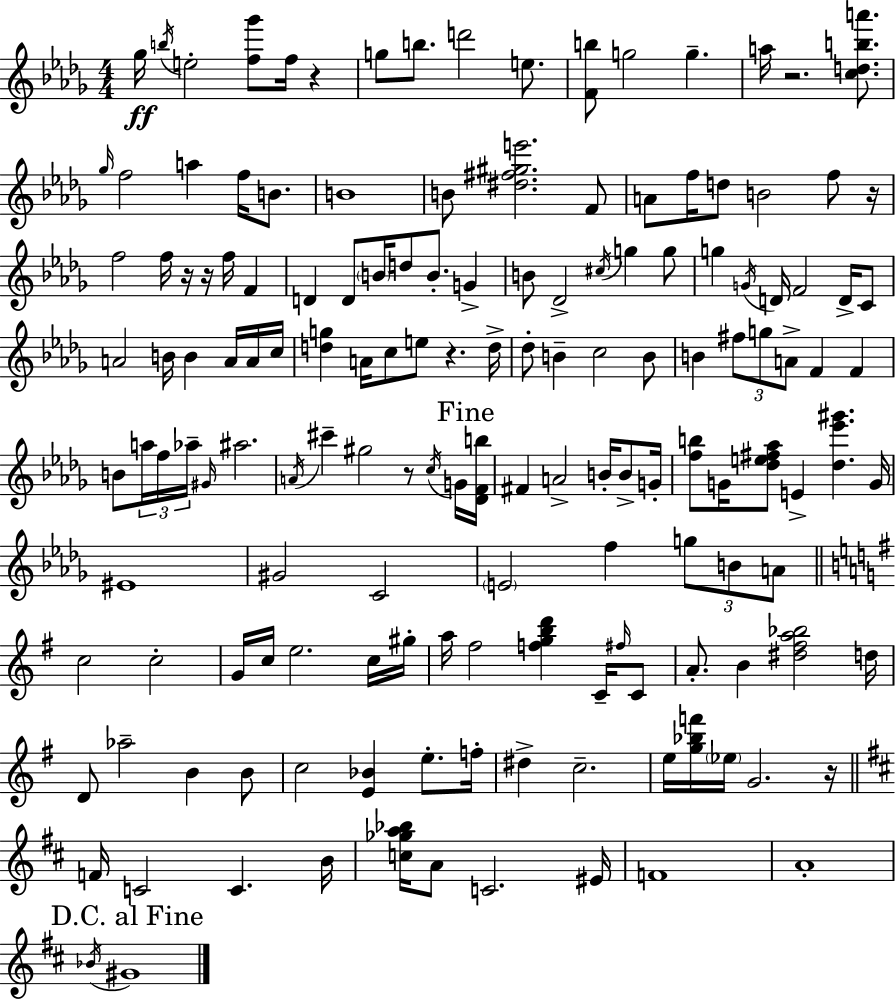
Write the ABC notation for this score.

X:1
T:
M:4/4
L:1/8
K:Bbm
!ff!g/2 {/=b/2} .=e4 [fg'] f/2 z2 | =g =b3/2 =d'4 =e3/2 | [F=b] =g4 !tenuto!=g3 | =a/2 z6 [c=d=b=a']3/2 |
{g/2} f4 =a2 f/2 =B3/2 | =B8 | =B [^d^f^g=e']6 =F | =A f/2 =d =B4 f z/2 |
f4 f/2 z/2 z/2 f/2 F2 | =D2 =D =B/2 =d .=B3/2 !accent!=G2 | =B !accent!D4 {/^c/2} =g2 =g | =g2 {/=G/2} =D/2 F4 !accent!=D/2 C |
=A4 =B/2 =B2 =A/2 =A/2 c/2 | [=d=g]2 =A/2 c =e z3 !accent!=d/2 | .d !tenuto!=B2 c4 =B | =B2 (3^f =g !accent!=A =F2 =F2 |
=B (3=a/2 f/2 !tenuto!_a/2 {^G/2} ^a6 | {/=A/2} !tenuto!^c'2 ^g4 z {/=c/2} =G/2 [DF=b]/2 "^Fine"| ^F2 !accent!=A4 .=B/2 !accent!=B .=G/2 | [f=b] =G/2 [d=e^fa] !accent!=E2 [d_e'^g']3 =G/2 |
^E8 | ^G4 C4 | =E4 f2 (3=g =B =A ||
K:G
c4 .c4 | G/2 c/2 e6 c/2 .^g/2 | a/2 f4 [=fgbd']2 !tenuto!C/2 {^f/2} C | .A3/2 B2 [^dfa_b]4 =d/2 |
D !tenuto!_a4 B2 B | c4 [E_B]2 .e3/2 .=f/2 | !accent!^d2 !tenuto!c6 | e/2 [g_b=f']/2 _e/2 G6 z/2 ||
K:D
=F/2 =C4 =C3 B/2 | [=c_ga_b]/2 A =C6 ^E/2 | =F8 | .A8 |
{/_B/2} ^G8 "^D.C. al Fine"|]